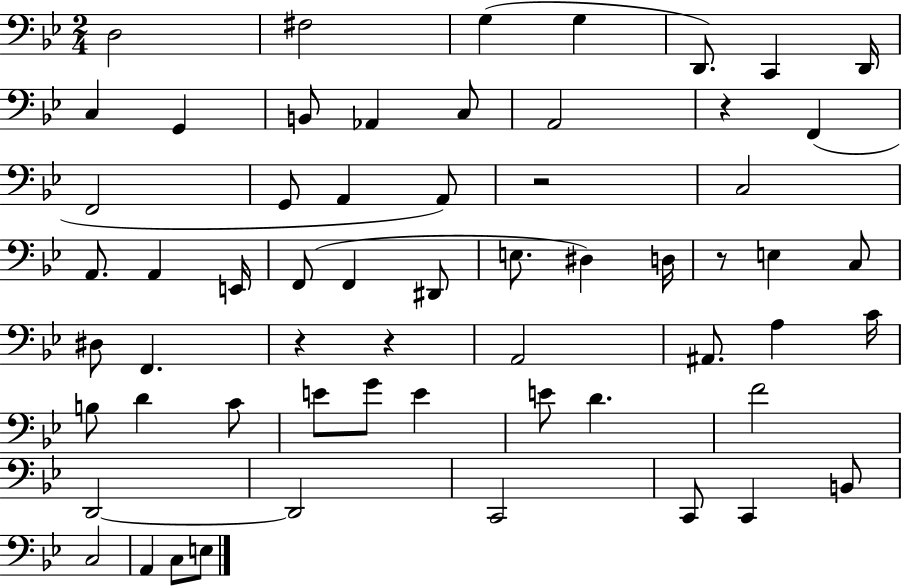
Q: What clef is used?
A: bass